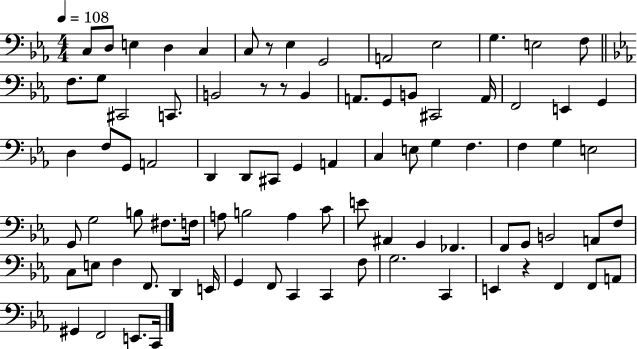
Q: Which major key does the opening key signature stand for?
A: Eb major